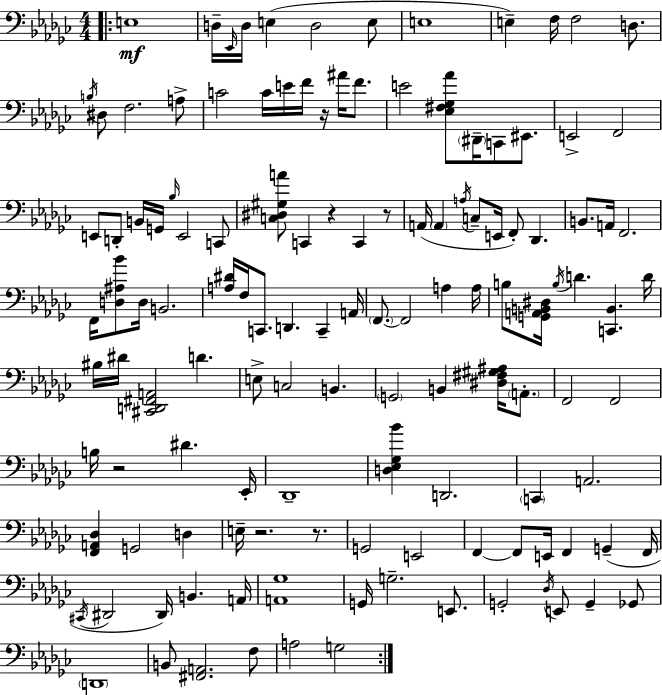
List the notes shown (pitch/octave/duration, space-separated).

E3/w D3/s {Eb2/s} D3/s E3/q D3/h E3/e E3/w E3/q F3/s F3/h D3/e. {B3/s} D#3/e F3/h. A3/e C4/h C4/s E4/s F4/s R/s A#4/s F4/e. E4/h [Eb3,F#3,Gb3,Ab4]/e D#2/s C2/e E#2/e. E2/h F2/h E2/e D2/e B2/s G2/s {Bb3/s} E2/h C2/e [C3,D#3,G#3,A4]/e C2/q R/q C2/q R/e A2/s A2/q {A3/s} C3/e E2/s F2/e Db2/q. B2/e. A2/s F2/h. F2/s [D3,A#3,Bb4]/e D3/s B2/h. [A3,D#4]/s F3/s C2/e. D2/q. C2/q A2/s F2/e. F2/h A3/q A3/s B3/e [G2,A2,B2,D#3]/s {B3/s} D4/q. [C2,B2]/q. D4/s B#3/s D#4/s [C#2,D2,F#2,A2]/h D4/q. E3/e C3/h B2/q. G2/h B2/q [D#3,F#3,G#3,A#3]/s A2/e. F2/h F2/h B3/s R/h D#4/q. Eb2/s Db2/w [D3,Eb3,Gb3,Bb4]/q D2/h. C2/q A2/h. [F2,A2,Db3]/q G2/h D3/q E3/s R/h. R/e. G2/h E2/h F2/q F2/e E2/s F2/q G2/q F2/s {C#2/s} D#2/h D#2/s B2/q. A2/s [A2,Gb3]/w G2/s G3/h. E2/e. G2/h {Db3/s} E2/e G2/q Gb2/e D2/w B2/e [F#2,A2]/h. F3/e A3/h G3/h